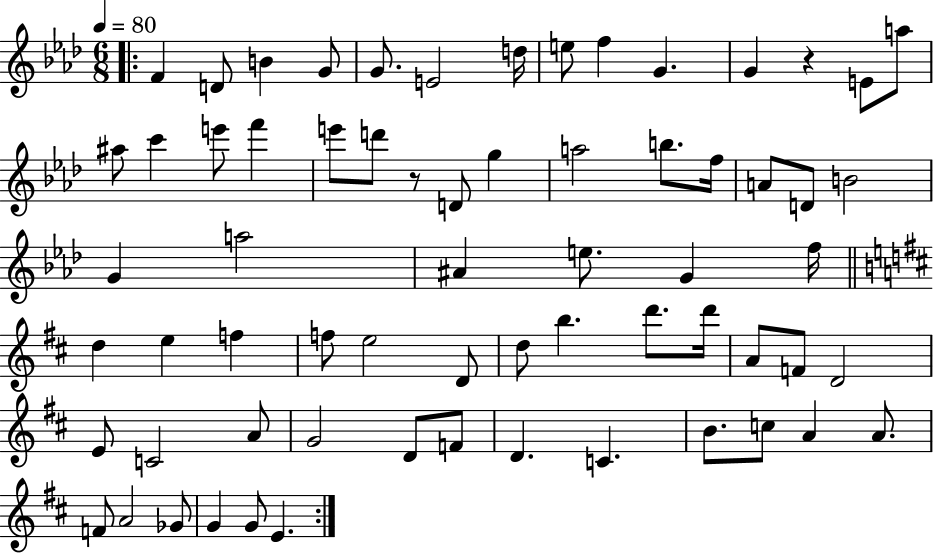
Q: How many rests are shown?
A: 2